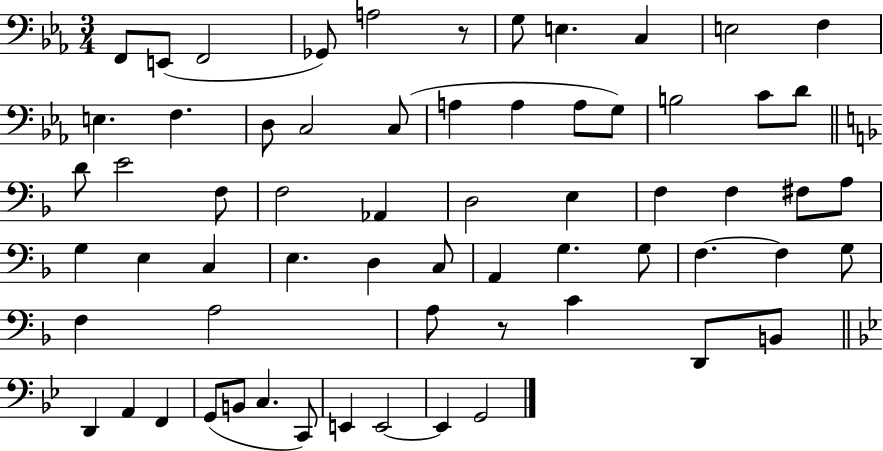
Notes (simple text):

F2/e E2/e F2/h Gb2/e A3/h R/e G3/e E3/q. C3/q E3/h F3/q E3/q. F3/q. D3/e C3/h C3/e A3/q A3/q A3/e G3/e B3/h C4/e D4/e D4/e E4/h F3/e F3/h Ab2/q D3/h E3/q F3/q F3/q F#3/e A3/e G3/q E3/q C3/q E3/q. D3/q C3/e A2/q G3/q. G3/e F3/q. F3/q G3/e F3/q A3/h A3/e R/e C4/q D2/e B2/e D2/q A2/q F2/q G2/e B2/e C3/q. C2/e E2/q E2/h E2/q G2/h